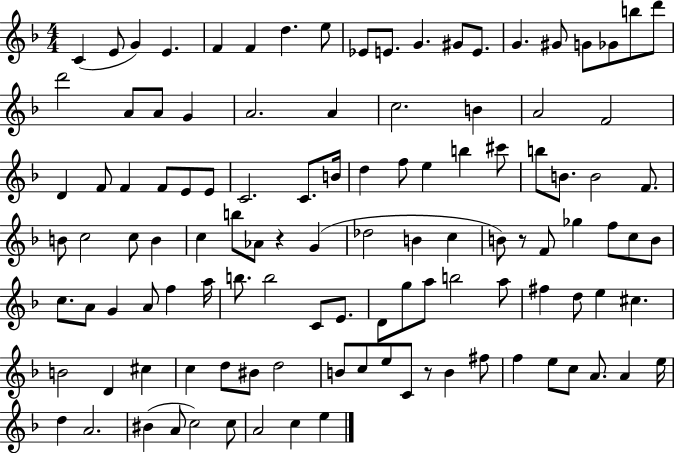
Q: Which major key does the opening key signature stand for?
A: F major